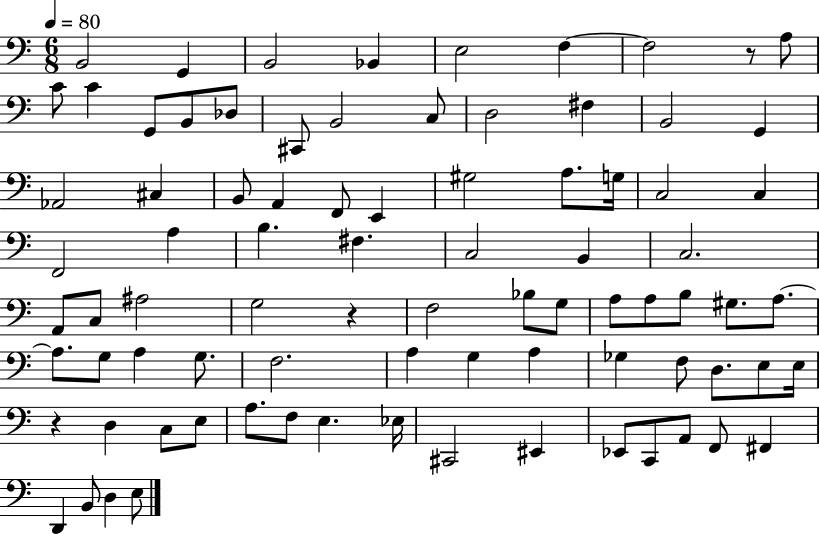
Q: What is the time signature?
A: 6/8